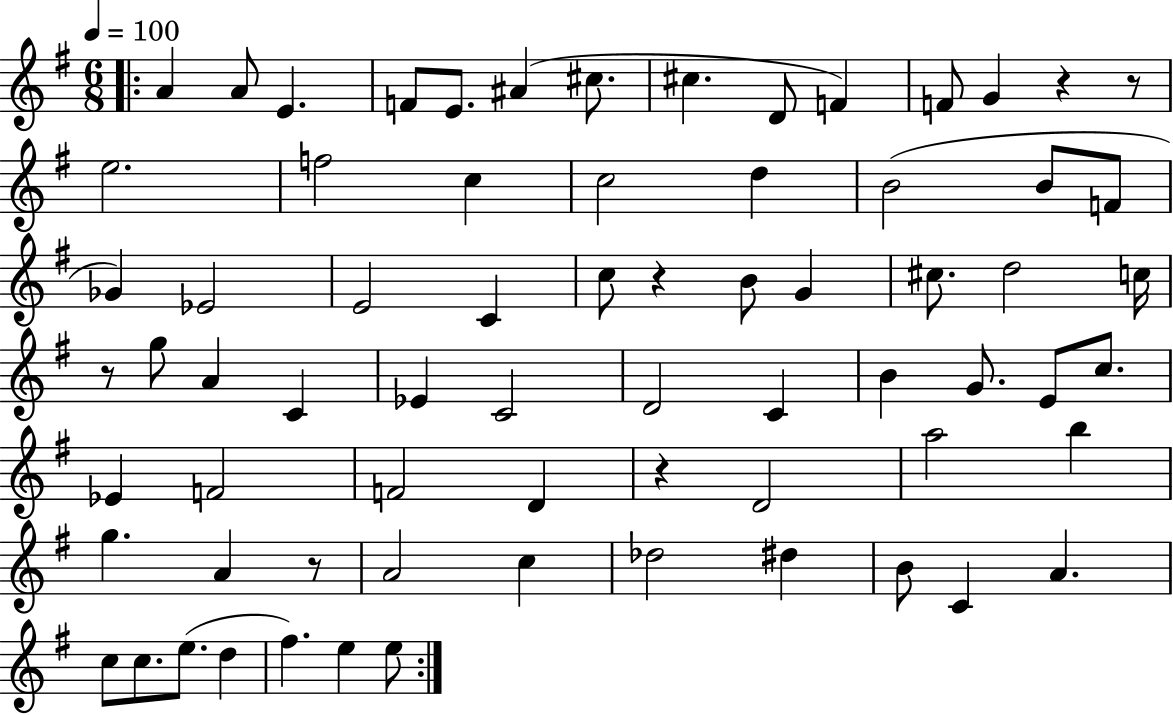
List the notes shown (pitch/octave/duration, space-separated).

A4/q A4/e E4/q. F4/e E4/e. A#4/q C#5/e. C#5/q. D4/e F4/q F4/e G4/q R/q R/e E5/h. F5/h C5/q C5/h D5/q B4/h B4/e F4/e Gb4/q Eb4/h E4/h C4/q C5/e R/q B4/e G4/q C#5/e. D5/h C5/s R/e G5/e A4/q C4/q Eb4/q C4/h D4/h C4/q B4/q G4/e. E4/e C5/e. Eb4/q F4/h F4/h D4/q R/q D4/h A5/h B5/q G5/q. A4/q R/e A4/h C5/q Db5/h D#5/q B4/e C4/q A4/q. C5/e C5/e. E5/e. D5/q F#5/q. E5/q E5/e